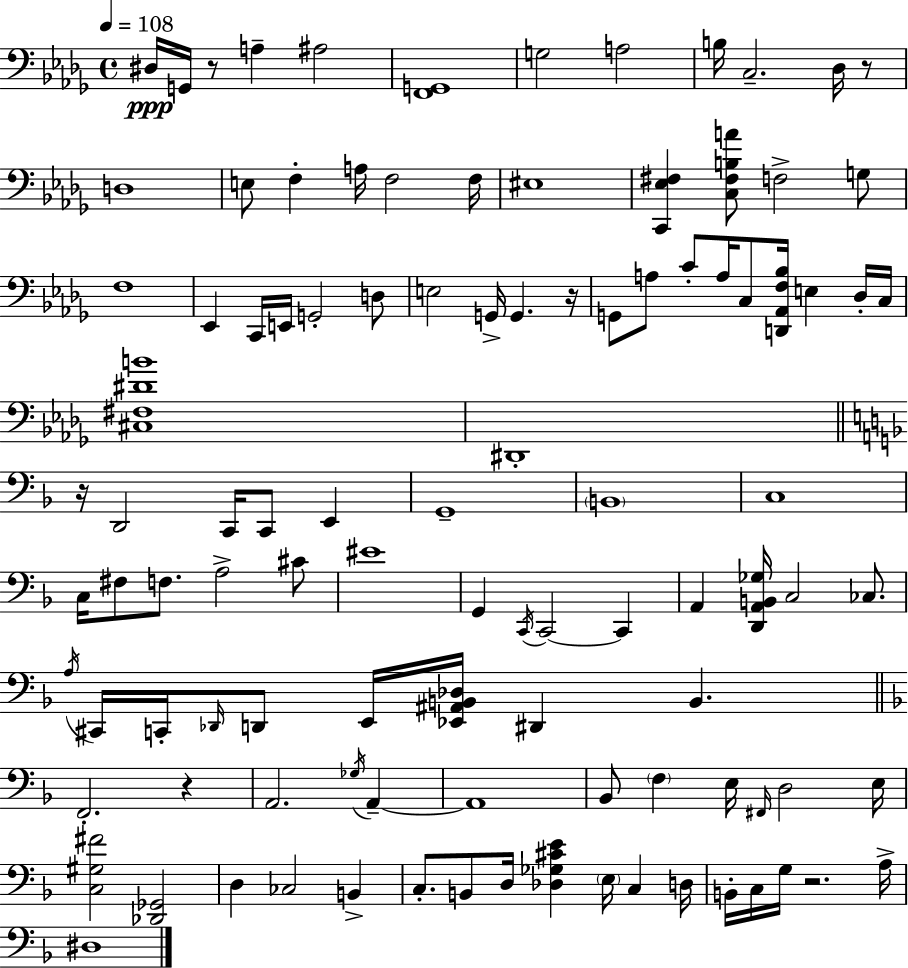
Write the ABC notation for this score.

X:1
T:
M:C
L:1/8
Q:1/4=108
K:Bbm clef=bass
!ppp!^D,/2 =G,,/2 z !tenuto!=A,2 ^A,4 | [F,,=G,,]8 | =G,4 =A,4 | =B,/2 !tenuto!C,6 D,/2 z |
=D,8 | =E, .F,2 =A,/2 F,4 F,/2 | ^E,8 | [C,,E,^F,]2 [C,^F,=B,=A] !accent!=F,4 =G, |
F,8 | E,,2 C,,/2 =E,,/2 .=G,,4 =D, | =E,4 !accent!=G,,/2 =G,,3 z/2 | =G,, =A, .C =A,/2 C, [=D,,_A,,F,B,]/2 =E,2 ._D,/2 C,/2 |
[^C,^F,^D=B]8 | .^D,,8 ||
K:F clef=bass
z/2 D,,4 C,,/2 C,, E,,2 | !tenuto!G,,8 | =B,,8 | C,8 |
C,/2 ^F, =F,3/2 !accent!A,4 ^C | ^E8 | G,,2 {/C,,/2} C,,4- C,,2 | A,,2 [D,,A,,=B,,_G,]/2 C,4 _C,3/2 |
{/A,/2} ^C,,/2 .=C,,/2 {_D,,/2} =D,, E,,/2 [_E,,^A,,=B,,_D,]/2 ^D,,2 =B,,3 ||
K:F clef=bass
.F,,6 z2 | A,,6 {/_G,/2} !tenuto!A,,2- | A,,8 | B,, F,2 E,/2 {^F,,/2} D,4 E,/2 |
[C,^G,^F]4 [_D,,_G,,]4 | D,2 _C,4 !accent!=B,,2 | .C,3/2 =B,, D,/2 [_D,_G,^CE]2 E,/2 =C,2 =D,/2 | .=B,,/2 C,/2 G,/2 z6 !accent!A,/2 |
^D,8 |]